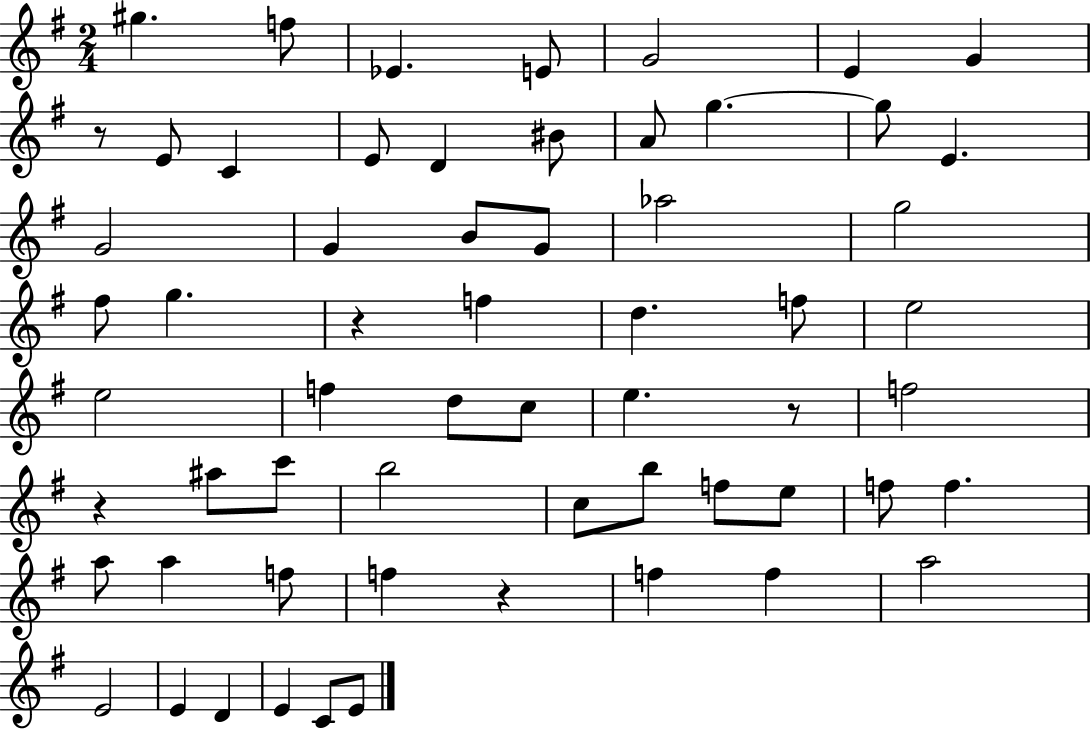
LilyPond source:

{
  \clef treble
  \numericTimeSignature
  \time 2/4
  \key g \major
  gis''4. f''8 | ees'4. e'8 | g'2 | e'4 g'4 | \break r8 e'8 c'4 | e'8 d'4 bis'8 | a'8 g''4.~ | g''8 e'4. | \break g'2 | g'4 b'8 g'8 | aes''2 | g''2 | \break fis''8 g''4. | r4 f''4 | d''4. f''8 | e''2 | \break e''2 | f''4 d''8 c''8 | e''4. r8 | f''2 | \break r4 ais''8 c'''8 | b''2 | c''8 b''8 f''8 e''8 | f''8 f''4. | \break a''8 a''4 f''8 | f''4 r4 | f''4 f''4 | a''2 | \break e'2 | e'4 d'4 | e'4 c'8 e'8 | \bar "|."
}